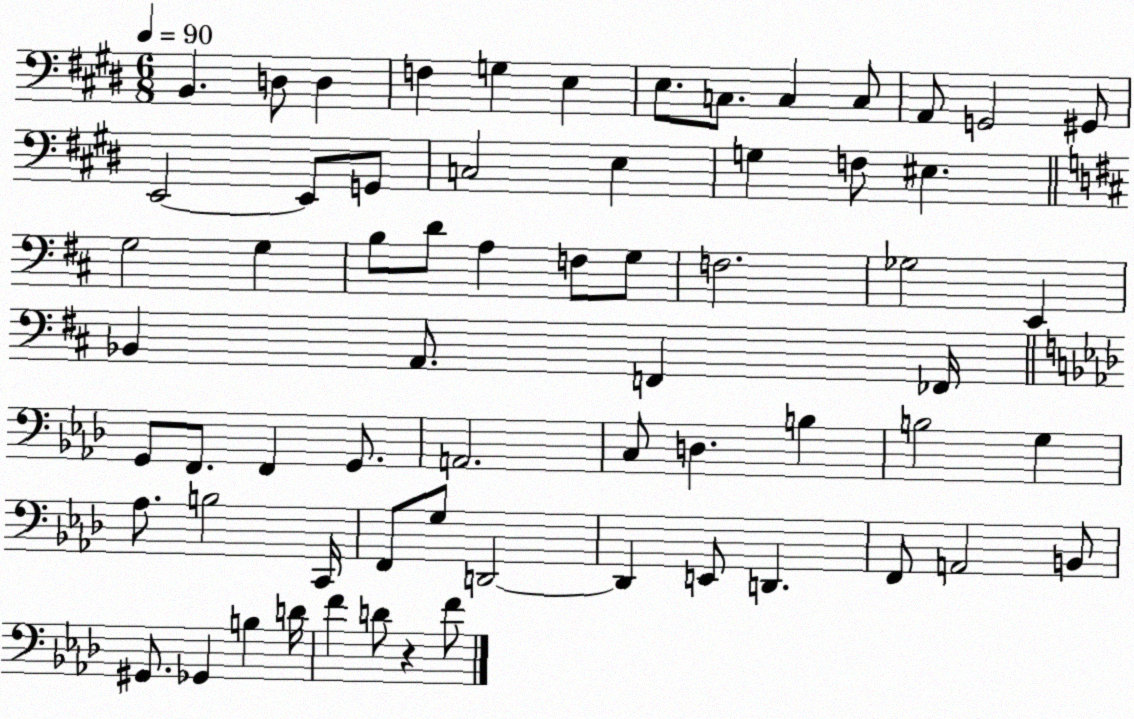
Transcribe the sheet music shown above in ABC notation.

X:1
T:
M:6/8
L:1/8
Q:1/4=90
K:E clef=bass
B,,3 =D, =D,2 | =F,2 =G,2 E,2 | E,3/2 =C,3/2 =C,2 =C, | A,, =G,,4 ^G,, |
E,,4- E,, =G,, | =C,4 E,2 | =G,2 =F, ^E,3 ||
K:D clef=bass
G,4 G,2 | B, D A,2 =F, G, | =F,6 | _G,4 E,,2 |
_B,,2 A,,3/2 =F,,2 _F,,/2 ||
K:Fm clef=bass
G,, F,,3/2 F,,2 G,,3/2 | =A,,6 | C, =D,3 =B,2 | =B,4 G,2 |
A,3/2 =B,4 C,,/2 | F,, G, =D,,4- | =D,,2 =E,, =D,,3 | F,, =A,,4 =B,, |
^G,,3/2 _G,,2 =B,2 =D/2 | F2 =D z2 F |]